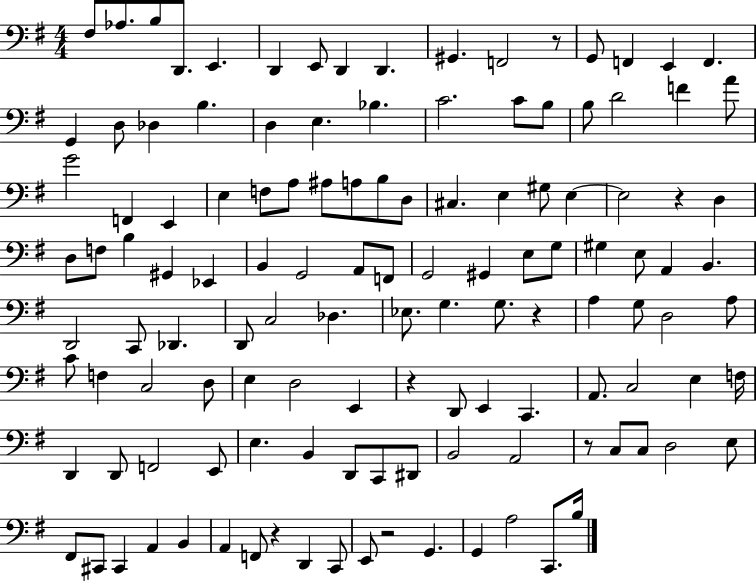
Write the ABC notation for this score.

X:1
T:
M:4/4
L:1/8
K:G clef=bass
F, _A,3/2 B, D,,3/2 E,,3 | D,,2 E,, D,,2 D,,3 | ^G,,3 =F,,4 z | G,, =F,,2 E,,2 =F,,3 |
G,,2 D, _D,2 B,3 | D,2 E,3 _B,3 | C6 C B, | B, D4 =F2 A |
G4 =F,,2 E,,2 | E,2 =F, A, ^A, =A, B, D, | ^C,3 E,2 ^G, E,2- | E,4 z2 D,2 |
D, =F, B,2 ^G,,2 _E,,2 | B,,2 G,,4 A,, =F,, | G,,4 ^G,,2 E, =G, | ^G,2 E, A,,2 B,,3 |
D,,4 C,, _D,,3 | D,, C,4 _D,3 | _E,3/2 G,3 G,3/2 z2 | A,2 G, D,4 A, |
C =F,2 C,4 D, | E,2 D,4 E,,2 | z2 D,, E,,2 C,,3 | A,,3/2 C,4 E,2 =F,/2 |
D,,2 D,, =F,,4 E,, | E,3 B,,2 D,, C,, ^D,, | B,,4 A,,4 | z C, C, D,4 E, |
F,, ^C,, ^C,,2 A,,2 B,,2 | A,,2 =F,, z2 D,,2 C,, | E,, z4 G,,3 | G,,2 A,4 C,,3/2 B,/2 |]